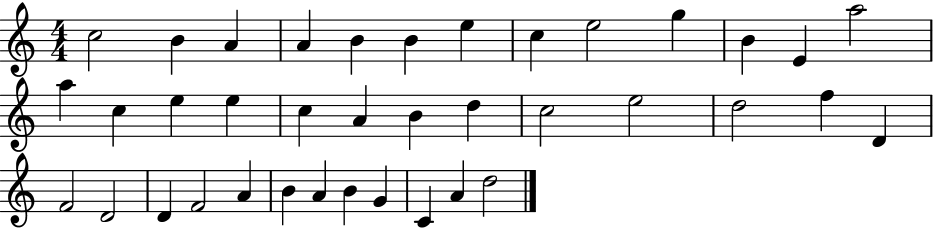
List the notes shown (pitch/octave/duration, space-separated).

C5/h B4/q A4/q A4/q B4/q B4/q E5/q C5/q E5/h G5/q B4/q E4/q A5/h A5/q C5/q E5/q E5/q C5/q A4/q B4/q D5/q C5/h E5/h D5/h F5/q D4/q F4/h D4/h D4/q F4/h A4/q B4/q A4/q B4/q G4/q C4/q A4/q D5/h